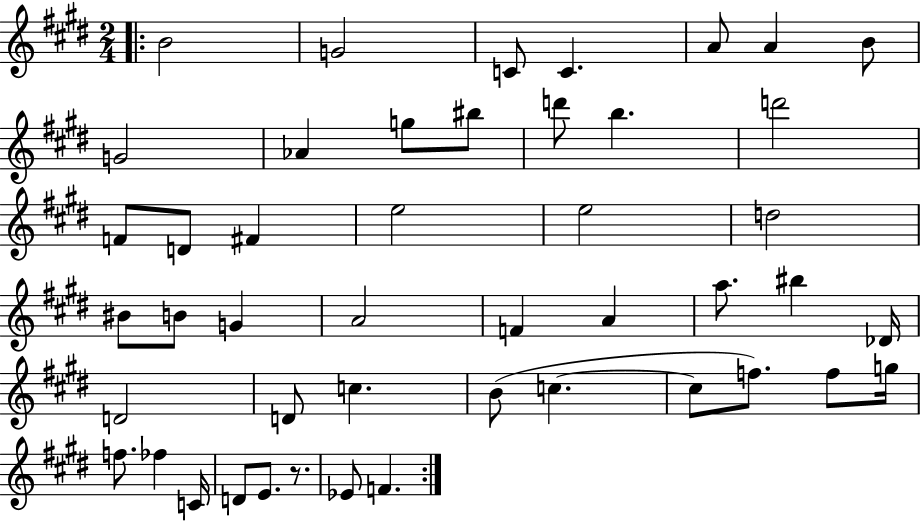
{
  \clef treble
  \numericTimeSignature
  \time 2/4
  \key e \major
  \repeat volta 2 { \bar ".|:" b'2 | g'2 | c'8 c'4. | a'8 a'4 b'8 | \break g'2 | aes'4 g''8 bis''8 | d'''8 b''4. | d'''2 | \break f'8 d'8 fis'4 | e''2 | e''2 | d''2 | \break bis'8 b'8 g'4 | a'2 | f'4 a'4 | a''8. bis''4 des'16 | \break d'2 | d'8 c''4. | b'8( c''4.~ | c''8 f''8.) f''8 g''16 | \break f''8. fes''4 c'16 | d'8 e'8. r8. | ees'8 f'4. | }
}